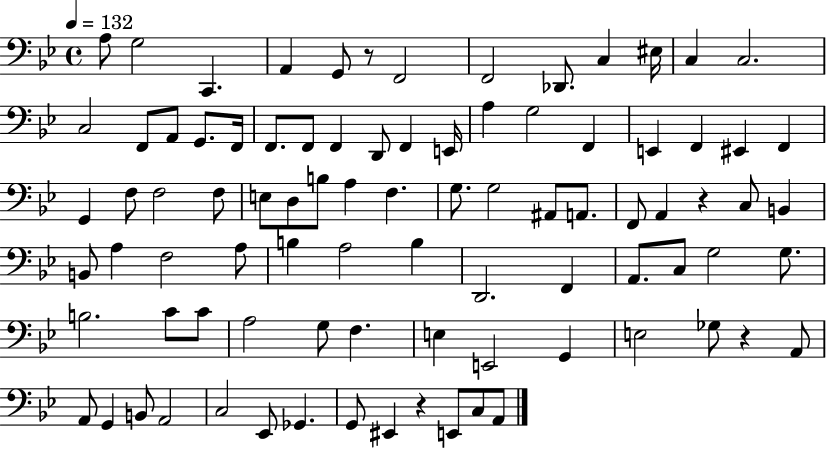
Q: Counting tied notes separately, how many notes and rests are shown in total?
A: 88